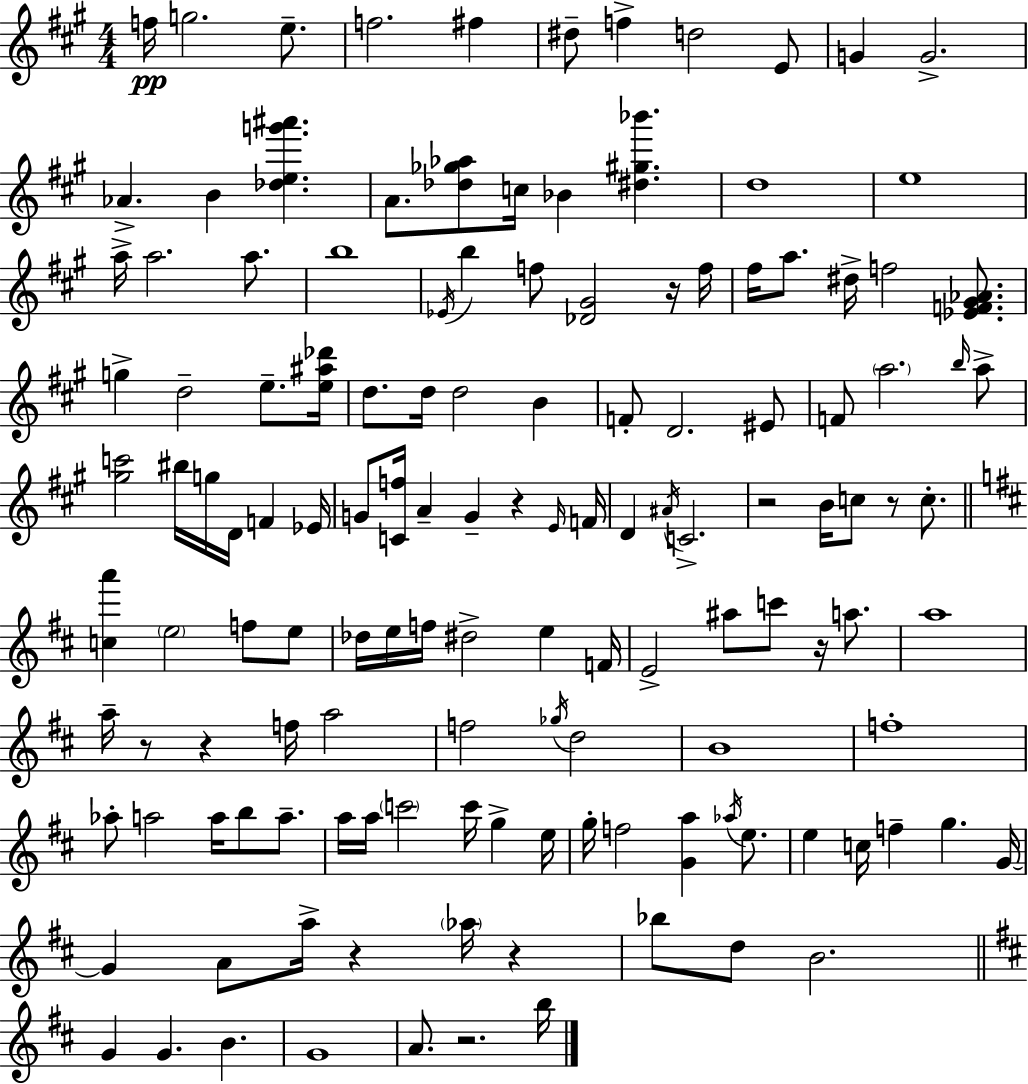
{
  \clef treble
  \numericTimeSignature
  \time 4/4
  \key a \major
  f''16\pp g''2. e''8.-- | f''2. fis''4 | dis''8-- f''4-> d''2 e'8 | g'4 g'2.-> | \break aes'4.-> b'4 <des'' e'' g''' ais'''>4. | a'8. <des'' ges'' aes''>8 c''16 bes'4 <dis'' gis'' bes'''>4. | d''1 | e''1 | \break a''16-> a''2. a''8. | b''1 | \acciaccatura { ees'16 } b''4 f''8 <des' gis'>2 r16 f''16 | fis''16 a''8. dis''16-> f''2 <ees' f' gis' aes'>8. | \break g''4-> d''2-- e''8.-- <e'' ais'' des'''>16 | d''8. d''16 d''2 b'4 | f'8-. d'2. eis'8 | f'8 \parenthesize a''2. \grace { b''16 } a''8-> | \break <gis'' c'''>2 bis''16 g''16 d'16 f'4 ees'16 | g'8 <c' f''>16 a'4-- g'4-- r4 \grace { e'16 } f'16 | d'4 \acciaccatura { ais'16 } c'2.-> | r2 b'16 c''8 r8 c''8.-. | \break \bar "||" \break \key d \major <c'' a'''>4 \parenthesize e''2 f''8 e''8 | des''16 e''16 f''16 dis''2-> e''4 f'16 | e'2-> ais''8 c'''8 r16 a''8. | a''1 | \break a''16-- r8 r4 f''16 a''2 | f''2 \acciaccatura { ges''16 } d''2 | b'1 | f''1-. | \break aes''8-. a''2 a''16 b''8 a''8.-- | a''16 a''16 \parenthesize c'''2 c'''16 g''4-> e''16 | g''16-. f''2 <g' a''>4 \acciaccatura { aes''16 } e''8. | e''4 c''16 f''4-- g''4. g'16~ | \break g'4 a'8 a''16-> r4 \parenthesize aes''16 r4 | bes''8 d''8 b'2. | \bar "||" \break \key b \minor g'4 g'4. b'4. | g'1 | a'8. r2. b''16 | \bar "|."
}